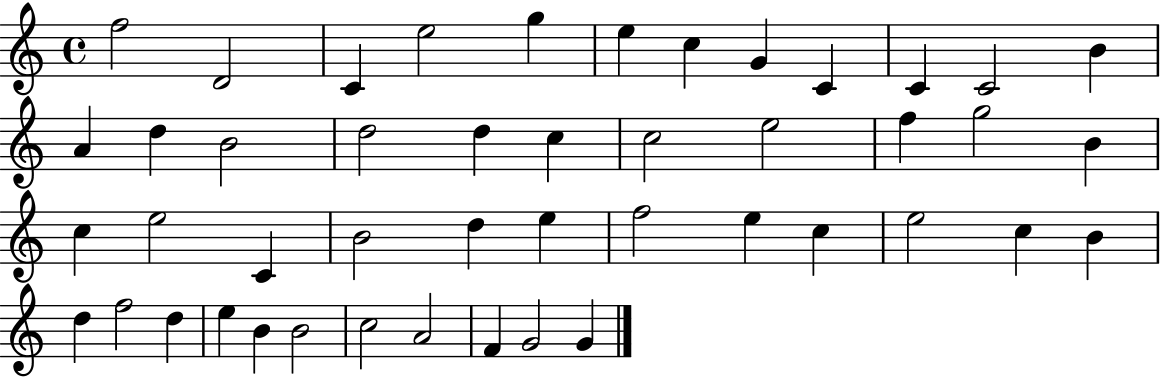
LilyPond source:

{
  \clef treble
  \time 4/4
  \defaultTimeSignature
  \key c \major
  f''2 d'2 | c'4 e''2 g''4 | e''4 c''4 g'4 c'4 | c'4 c'2 b'4 | \break a'4 d''4 b'2 | d''2 d''4 c''4 | c''2 e''2 | f''4 g''2 b'4 | \break c''4 e''2 c'4 | b'2 d''4 e''4 | f''2 e''4 c''4 | e''2 c''4 b'4 | \break d''4 f''2 d''4 | e''4 b'4 b'2 | c''2 a'2 | f'4 g'2 g'4 | \break \bar "|."
}